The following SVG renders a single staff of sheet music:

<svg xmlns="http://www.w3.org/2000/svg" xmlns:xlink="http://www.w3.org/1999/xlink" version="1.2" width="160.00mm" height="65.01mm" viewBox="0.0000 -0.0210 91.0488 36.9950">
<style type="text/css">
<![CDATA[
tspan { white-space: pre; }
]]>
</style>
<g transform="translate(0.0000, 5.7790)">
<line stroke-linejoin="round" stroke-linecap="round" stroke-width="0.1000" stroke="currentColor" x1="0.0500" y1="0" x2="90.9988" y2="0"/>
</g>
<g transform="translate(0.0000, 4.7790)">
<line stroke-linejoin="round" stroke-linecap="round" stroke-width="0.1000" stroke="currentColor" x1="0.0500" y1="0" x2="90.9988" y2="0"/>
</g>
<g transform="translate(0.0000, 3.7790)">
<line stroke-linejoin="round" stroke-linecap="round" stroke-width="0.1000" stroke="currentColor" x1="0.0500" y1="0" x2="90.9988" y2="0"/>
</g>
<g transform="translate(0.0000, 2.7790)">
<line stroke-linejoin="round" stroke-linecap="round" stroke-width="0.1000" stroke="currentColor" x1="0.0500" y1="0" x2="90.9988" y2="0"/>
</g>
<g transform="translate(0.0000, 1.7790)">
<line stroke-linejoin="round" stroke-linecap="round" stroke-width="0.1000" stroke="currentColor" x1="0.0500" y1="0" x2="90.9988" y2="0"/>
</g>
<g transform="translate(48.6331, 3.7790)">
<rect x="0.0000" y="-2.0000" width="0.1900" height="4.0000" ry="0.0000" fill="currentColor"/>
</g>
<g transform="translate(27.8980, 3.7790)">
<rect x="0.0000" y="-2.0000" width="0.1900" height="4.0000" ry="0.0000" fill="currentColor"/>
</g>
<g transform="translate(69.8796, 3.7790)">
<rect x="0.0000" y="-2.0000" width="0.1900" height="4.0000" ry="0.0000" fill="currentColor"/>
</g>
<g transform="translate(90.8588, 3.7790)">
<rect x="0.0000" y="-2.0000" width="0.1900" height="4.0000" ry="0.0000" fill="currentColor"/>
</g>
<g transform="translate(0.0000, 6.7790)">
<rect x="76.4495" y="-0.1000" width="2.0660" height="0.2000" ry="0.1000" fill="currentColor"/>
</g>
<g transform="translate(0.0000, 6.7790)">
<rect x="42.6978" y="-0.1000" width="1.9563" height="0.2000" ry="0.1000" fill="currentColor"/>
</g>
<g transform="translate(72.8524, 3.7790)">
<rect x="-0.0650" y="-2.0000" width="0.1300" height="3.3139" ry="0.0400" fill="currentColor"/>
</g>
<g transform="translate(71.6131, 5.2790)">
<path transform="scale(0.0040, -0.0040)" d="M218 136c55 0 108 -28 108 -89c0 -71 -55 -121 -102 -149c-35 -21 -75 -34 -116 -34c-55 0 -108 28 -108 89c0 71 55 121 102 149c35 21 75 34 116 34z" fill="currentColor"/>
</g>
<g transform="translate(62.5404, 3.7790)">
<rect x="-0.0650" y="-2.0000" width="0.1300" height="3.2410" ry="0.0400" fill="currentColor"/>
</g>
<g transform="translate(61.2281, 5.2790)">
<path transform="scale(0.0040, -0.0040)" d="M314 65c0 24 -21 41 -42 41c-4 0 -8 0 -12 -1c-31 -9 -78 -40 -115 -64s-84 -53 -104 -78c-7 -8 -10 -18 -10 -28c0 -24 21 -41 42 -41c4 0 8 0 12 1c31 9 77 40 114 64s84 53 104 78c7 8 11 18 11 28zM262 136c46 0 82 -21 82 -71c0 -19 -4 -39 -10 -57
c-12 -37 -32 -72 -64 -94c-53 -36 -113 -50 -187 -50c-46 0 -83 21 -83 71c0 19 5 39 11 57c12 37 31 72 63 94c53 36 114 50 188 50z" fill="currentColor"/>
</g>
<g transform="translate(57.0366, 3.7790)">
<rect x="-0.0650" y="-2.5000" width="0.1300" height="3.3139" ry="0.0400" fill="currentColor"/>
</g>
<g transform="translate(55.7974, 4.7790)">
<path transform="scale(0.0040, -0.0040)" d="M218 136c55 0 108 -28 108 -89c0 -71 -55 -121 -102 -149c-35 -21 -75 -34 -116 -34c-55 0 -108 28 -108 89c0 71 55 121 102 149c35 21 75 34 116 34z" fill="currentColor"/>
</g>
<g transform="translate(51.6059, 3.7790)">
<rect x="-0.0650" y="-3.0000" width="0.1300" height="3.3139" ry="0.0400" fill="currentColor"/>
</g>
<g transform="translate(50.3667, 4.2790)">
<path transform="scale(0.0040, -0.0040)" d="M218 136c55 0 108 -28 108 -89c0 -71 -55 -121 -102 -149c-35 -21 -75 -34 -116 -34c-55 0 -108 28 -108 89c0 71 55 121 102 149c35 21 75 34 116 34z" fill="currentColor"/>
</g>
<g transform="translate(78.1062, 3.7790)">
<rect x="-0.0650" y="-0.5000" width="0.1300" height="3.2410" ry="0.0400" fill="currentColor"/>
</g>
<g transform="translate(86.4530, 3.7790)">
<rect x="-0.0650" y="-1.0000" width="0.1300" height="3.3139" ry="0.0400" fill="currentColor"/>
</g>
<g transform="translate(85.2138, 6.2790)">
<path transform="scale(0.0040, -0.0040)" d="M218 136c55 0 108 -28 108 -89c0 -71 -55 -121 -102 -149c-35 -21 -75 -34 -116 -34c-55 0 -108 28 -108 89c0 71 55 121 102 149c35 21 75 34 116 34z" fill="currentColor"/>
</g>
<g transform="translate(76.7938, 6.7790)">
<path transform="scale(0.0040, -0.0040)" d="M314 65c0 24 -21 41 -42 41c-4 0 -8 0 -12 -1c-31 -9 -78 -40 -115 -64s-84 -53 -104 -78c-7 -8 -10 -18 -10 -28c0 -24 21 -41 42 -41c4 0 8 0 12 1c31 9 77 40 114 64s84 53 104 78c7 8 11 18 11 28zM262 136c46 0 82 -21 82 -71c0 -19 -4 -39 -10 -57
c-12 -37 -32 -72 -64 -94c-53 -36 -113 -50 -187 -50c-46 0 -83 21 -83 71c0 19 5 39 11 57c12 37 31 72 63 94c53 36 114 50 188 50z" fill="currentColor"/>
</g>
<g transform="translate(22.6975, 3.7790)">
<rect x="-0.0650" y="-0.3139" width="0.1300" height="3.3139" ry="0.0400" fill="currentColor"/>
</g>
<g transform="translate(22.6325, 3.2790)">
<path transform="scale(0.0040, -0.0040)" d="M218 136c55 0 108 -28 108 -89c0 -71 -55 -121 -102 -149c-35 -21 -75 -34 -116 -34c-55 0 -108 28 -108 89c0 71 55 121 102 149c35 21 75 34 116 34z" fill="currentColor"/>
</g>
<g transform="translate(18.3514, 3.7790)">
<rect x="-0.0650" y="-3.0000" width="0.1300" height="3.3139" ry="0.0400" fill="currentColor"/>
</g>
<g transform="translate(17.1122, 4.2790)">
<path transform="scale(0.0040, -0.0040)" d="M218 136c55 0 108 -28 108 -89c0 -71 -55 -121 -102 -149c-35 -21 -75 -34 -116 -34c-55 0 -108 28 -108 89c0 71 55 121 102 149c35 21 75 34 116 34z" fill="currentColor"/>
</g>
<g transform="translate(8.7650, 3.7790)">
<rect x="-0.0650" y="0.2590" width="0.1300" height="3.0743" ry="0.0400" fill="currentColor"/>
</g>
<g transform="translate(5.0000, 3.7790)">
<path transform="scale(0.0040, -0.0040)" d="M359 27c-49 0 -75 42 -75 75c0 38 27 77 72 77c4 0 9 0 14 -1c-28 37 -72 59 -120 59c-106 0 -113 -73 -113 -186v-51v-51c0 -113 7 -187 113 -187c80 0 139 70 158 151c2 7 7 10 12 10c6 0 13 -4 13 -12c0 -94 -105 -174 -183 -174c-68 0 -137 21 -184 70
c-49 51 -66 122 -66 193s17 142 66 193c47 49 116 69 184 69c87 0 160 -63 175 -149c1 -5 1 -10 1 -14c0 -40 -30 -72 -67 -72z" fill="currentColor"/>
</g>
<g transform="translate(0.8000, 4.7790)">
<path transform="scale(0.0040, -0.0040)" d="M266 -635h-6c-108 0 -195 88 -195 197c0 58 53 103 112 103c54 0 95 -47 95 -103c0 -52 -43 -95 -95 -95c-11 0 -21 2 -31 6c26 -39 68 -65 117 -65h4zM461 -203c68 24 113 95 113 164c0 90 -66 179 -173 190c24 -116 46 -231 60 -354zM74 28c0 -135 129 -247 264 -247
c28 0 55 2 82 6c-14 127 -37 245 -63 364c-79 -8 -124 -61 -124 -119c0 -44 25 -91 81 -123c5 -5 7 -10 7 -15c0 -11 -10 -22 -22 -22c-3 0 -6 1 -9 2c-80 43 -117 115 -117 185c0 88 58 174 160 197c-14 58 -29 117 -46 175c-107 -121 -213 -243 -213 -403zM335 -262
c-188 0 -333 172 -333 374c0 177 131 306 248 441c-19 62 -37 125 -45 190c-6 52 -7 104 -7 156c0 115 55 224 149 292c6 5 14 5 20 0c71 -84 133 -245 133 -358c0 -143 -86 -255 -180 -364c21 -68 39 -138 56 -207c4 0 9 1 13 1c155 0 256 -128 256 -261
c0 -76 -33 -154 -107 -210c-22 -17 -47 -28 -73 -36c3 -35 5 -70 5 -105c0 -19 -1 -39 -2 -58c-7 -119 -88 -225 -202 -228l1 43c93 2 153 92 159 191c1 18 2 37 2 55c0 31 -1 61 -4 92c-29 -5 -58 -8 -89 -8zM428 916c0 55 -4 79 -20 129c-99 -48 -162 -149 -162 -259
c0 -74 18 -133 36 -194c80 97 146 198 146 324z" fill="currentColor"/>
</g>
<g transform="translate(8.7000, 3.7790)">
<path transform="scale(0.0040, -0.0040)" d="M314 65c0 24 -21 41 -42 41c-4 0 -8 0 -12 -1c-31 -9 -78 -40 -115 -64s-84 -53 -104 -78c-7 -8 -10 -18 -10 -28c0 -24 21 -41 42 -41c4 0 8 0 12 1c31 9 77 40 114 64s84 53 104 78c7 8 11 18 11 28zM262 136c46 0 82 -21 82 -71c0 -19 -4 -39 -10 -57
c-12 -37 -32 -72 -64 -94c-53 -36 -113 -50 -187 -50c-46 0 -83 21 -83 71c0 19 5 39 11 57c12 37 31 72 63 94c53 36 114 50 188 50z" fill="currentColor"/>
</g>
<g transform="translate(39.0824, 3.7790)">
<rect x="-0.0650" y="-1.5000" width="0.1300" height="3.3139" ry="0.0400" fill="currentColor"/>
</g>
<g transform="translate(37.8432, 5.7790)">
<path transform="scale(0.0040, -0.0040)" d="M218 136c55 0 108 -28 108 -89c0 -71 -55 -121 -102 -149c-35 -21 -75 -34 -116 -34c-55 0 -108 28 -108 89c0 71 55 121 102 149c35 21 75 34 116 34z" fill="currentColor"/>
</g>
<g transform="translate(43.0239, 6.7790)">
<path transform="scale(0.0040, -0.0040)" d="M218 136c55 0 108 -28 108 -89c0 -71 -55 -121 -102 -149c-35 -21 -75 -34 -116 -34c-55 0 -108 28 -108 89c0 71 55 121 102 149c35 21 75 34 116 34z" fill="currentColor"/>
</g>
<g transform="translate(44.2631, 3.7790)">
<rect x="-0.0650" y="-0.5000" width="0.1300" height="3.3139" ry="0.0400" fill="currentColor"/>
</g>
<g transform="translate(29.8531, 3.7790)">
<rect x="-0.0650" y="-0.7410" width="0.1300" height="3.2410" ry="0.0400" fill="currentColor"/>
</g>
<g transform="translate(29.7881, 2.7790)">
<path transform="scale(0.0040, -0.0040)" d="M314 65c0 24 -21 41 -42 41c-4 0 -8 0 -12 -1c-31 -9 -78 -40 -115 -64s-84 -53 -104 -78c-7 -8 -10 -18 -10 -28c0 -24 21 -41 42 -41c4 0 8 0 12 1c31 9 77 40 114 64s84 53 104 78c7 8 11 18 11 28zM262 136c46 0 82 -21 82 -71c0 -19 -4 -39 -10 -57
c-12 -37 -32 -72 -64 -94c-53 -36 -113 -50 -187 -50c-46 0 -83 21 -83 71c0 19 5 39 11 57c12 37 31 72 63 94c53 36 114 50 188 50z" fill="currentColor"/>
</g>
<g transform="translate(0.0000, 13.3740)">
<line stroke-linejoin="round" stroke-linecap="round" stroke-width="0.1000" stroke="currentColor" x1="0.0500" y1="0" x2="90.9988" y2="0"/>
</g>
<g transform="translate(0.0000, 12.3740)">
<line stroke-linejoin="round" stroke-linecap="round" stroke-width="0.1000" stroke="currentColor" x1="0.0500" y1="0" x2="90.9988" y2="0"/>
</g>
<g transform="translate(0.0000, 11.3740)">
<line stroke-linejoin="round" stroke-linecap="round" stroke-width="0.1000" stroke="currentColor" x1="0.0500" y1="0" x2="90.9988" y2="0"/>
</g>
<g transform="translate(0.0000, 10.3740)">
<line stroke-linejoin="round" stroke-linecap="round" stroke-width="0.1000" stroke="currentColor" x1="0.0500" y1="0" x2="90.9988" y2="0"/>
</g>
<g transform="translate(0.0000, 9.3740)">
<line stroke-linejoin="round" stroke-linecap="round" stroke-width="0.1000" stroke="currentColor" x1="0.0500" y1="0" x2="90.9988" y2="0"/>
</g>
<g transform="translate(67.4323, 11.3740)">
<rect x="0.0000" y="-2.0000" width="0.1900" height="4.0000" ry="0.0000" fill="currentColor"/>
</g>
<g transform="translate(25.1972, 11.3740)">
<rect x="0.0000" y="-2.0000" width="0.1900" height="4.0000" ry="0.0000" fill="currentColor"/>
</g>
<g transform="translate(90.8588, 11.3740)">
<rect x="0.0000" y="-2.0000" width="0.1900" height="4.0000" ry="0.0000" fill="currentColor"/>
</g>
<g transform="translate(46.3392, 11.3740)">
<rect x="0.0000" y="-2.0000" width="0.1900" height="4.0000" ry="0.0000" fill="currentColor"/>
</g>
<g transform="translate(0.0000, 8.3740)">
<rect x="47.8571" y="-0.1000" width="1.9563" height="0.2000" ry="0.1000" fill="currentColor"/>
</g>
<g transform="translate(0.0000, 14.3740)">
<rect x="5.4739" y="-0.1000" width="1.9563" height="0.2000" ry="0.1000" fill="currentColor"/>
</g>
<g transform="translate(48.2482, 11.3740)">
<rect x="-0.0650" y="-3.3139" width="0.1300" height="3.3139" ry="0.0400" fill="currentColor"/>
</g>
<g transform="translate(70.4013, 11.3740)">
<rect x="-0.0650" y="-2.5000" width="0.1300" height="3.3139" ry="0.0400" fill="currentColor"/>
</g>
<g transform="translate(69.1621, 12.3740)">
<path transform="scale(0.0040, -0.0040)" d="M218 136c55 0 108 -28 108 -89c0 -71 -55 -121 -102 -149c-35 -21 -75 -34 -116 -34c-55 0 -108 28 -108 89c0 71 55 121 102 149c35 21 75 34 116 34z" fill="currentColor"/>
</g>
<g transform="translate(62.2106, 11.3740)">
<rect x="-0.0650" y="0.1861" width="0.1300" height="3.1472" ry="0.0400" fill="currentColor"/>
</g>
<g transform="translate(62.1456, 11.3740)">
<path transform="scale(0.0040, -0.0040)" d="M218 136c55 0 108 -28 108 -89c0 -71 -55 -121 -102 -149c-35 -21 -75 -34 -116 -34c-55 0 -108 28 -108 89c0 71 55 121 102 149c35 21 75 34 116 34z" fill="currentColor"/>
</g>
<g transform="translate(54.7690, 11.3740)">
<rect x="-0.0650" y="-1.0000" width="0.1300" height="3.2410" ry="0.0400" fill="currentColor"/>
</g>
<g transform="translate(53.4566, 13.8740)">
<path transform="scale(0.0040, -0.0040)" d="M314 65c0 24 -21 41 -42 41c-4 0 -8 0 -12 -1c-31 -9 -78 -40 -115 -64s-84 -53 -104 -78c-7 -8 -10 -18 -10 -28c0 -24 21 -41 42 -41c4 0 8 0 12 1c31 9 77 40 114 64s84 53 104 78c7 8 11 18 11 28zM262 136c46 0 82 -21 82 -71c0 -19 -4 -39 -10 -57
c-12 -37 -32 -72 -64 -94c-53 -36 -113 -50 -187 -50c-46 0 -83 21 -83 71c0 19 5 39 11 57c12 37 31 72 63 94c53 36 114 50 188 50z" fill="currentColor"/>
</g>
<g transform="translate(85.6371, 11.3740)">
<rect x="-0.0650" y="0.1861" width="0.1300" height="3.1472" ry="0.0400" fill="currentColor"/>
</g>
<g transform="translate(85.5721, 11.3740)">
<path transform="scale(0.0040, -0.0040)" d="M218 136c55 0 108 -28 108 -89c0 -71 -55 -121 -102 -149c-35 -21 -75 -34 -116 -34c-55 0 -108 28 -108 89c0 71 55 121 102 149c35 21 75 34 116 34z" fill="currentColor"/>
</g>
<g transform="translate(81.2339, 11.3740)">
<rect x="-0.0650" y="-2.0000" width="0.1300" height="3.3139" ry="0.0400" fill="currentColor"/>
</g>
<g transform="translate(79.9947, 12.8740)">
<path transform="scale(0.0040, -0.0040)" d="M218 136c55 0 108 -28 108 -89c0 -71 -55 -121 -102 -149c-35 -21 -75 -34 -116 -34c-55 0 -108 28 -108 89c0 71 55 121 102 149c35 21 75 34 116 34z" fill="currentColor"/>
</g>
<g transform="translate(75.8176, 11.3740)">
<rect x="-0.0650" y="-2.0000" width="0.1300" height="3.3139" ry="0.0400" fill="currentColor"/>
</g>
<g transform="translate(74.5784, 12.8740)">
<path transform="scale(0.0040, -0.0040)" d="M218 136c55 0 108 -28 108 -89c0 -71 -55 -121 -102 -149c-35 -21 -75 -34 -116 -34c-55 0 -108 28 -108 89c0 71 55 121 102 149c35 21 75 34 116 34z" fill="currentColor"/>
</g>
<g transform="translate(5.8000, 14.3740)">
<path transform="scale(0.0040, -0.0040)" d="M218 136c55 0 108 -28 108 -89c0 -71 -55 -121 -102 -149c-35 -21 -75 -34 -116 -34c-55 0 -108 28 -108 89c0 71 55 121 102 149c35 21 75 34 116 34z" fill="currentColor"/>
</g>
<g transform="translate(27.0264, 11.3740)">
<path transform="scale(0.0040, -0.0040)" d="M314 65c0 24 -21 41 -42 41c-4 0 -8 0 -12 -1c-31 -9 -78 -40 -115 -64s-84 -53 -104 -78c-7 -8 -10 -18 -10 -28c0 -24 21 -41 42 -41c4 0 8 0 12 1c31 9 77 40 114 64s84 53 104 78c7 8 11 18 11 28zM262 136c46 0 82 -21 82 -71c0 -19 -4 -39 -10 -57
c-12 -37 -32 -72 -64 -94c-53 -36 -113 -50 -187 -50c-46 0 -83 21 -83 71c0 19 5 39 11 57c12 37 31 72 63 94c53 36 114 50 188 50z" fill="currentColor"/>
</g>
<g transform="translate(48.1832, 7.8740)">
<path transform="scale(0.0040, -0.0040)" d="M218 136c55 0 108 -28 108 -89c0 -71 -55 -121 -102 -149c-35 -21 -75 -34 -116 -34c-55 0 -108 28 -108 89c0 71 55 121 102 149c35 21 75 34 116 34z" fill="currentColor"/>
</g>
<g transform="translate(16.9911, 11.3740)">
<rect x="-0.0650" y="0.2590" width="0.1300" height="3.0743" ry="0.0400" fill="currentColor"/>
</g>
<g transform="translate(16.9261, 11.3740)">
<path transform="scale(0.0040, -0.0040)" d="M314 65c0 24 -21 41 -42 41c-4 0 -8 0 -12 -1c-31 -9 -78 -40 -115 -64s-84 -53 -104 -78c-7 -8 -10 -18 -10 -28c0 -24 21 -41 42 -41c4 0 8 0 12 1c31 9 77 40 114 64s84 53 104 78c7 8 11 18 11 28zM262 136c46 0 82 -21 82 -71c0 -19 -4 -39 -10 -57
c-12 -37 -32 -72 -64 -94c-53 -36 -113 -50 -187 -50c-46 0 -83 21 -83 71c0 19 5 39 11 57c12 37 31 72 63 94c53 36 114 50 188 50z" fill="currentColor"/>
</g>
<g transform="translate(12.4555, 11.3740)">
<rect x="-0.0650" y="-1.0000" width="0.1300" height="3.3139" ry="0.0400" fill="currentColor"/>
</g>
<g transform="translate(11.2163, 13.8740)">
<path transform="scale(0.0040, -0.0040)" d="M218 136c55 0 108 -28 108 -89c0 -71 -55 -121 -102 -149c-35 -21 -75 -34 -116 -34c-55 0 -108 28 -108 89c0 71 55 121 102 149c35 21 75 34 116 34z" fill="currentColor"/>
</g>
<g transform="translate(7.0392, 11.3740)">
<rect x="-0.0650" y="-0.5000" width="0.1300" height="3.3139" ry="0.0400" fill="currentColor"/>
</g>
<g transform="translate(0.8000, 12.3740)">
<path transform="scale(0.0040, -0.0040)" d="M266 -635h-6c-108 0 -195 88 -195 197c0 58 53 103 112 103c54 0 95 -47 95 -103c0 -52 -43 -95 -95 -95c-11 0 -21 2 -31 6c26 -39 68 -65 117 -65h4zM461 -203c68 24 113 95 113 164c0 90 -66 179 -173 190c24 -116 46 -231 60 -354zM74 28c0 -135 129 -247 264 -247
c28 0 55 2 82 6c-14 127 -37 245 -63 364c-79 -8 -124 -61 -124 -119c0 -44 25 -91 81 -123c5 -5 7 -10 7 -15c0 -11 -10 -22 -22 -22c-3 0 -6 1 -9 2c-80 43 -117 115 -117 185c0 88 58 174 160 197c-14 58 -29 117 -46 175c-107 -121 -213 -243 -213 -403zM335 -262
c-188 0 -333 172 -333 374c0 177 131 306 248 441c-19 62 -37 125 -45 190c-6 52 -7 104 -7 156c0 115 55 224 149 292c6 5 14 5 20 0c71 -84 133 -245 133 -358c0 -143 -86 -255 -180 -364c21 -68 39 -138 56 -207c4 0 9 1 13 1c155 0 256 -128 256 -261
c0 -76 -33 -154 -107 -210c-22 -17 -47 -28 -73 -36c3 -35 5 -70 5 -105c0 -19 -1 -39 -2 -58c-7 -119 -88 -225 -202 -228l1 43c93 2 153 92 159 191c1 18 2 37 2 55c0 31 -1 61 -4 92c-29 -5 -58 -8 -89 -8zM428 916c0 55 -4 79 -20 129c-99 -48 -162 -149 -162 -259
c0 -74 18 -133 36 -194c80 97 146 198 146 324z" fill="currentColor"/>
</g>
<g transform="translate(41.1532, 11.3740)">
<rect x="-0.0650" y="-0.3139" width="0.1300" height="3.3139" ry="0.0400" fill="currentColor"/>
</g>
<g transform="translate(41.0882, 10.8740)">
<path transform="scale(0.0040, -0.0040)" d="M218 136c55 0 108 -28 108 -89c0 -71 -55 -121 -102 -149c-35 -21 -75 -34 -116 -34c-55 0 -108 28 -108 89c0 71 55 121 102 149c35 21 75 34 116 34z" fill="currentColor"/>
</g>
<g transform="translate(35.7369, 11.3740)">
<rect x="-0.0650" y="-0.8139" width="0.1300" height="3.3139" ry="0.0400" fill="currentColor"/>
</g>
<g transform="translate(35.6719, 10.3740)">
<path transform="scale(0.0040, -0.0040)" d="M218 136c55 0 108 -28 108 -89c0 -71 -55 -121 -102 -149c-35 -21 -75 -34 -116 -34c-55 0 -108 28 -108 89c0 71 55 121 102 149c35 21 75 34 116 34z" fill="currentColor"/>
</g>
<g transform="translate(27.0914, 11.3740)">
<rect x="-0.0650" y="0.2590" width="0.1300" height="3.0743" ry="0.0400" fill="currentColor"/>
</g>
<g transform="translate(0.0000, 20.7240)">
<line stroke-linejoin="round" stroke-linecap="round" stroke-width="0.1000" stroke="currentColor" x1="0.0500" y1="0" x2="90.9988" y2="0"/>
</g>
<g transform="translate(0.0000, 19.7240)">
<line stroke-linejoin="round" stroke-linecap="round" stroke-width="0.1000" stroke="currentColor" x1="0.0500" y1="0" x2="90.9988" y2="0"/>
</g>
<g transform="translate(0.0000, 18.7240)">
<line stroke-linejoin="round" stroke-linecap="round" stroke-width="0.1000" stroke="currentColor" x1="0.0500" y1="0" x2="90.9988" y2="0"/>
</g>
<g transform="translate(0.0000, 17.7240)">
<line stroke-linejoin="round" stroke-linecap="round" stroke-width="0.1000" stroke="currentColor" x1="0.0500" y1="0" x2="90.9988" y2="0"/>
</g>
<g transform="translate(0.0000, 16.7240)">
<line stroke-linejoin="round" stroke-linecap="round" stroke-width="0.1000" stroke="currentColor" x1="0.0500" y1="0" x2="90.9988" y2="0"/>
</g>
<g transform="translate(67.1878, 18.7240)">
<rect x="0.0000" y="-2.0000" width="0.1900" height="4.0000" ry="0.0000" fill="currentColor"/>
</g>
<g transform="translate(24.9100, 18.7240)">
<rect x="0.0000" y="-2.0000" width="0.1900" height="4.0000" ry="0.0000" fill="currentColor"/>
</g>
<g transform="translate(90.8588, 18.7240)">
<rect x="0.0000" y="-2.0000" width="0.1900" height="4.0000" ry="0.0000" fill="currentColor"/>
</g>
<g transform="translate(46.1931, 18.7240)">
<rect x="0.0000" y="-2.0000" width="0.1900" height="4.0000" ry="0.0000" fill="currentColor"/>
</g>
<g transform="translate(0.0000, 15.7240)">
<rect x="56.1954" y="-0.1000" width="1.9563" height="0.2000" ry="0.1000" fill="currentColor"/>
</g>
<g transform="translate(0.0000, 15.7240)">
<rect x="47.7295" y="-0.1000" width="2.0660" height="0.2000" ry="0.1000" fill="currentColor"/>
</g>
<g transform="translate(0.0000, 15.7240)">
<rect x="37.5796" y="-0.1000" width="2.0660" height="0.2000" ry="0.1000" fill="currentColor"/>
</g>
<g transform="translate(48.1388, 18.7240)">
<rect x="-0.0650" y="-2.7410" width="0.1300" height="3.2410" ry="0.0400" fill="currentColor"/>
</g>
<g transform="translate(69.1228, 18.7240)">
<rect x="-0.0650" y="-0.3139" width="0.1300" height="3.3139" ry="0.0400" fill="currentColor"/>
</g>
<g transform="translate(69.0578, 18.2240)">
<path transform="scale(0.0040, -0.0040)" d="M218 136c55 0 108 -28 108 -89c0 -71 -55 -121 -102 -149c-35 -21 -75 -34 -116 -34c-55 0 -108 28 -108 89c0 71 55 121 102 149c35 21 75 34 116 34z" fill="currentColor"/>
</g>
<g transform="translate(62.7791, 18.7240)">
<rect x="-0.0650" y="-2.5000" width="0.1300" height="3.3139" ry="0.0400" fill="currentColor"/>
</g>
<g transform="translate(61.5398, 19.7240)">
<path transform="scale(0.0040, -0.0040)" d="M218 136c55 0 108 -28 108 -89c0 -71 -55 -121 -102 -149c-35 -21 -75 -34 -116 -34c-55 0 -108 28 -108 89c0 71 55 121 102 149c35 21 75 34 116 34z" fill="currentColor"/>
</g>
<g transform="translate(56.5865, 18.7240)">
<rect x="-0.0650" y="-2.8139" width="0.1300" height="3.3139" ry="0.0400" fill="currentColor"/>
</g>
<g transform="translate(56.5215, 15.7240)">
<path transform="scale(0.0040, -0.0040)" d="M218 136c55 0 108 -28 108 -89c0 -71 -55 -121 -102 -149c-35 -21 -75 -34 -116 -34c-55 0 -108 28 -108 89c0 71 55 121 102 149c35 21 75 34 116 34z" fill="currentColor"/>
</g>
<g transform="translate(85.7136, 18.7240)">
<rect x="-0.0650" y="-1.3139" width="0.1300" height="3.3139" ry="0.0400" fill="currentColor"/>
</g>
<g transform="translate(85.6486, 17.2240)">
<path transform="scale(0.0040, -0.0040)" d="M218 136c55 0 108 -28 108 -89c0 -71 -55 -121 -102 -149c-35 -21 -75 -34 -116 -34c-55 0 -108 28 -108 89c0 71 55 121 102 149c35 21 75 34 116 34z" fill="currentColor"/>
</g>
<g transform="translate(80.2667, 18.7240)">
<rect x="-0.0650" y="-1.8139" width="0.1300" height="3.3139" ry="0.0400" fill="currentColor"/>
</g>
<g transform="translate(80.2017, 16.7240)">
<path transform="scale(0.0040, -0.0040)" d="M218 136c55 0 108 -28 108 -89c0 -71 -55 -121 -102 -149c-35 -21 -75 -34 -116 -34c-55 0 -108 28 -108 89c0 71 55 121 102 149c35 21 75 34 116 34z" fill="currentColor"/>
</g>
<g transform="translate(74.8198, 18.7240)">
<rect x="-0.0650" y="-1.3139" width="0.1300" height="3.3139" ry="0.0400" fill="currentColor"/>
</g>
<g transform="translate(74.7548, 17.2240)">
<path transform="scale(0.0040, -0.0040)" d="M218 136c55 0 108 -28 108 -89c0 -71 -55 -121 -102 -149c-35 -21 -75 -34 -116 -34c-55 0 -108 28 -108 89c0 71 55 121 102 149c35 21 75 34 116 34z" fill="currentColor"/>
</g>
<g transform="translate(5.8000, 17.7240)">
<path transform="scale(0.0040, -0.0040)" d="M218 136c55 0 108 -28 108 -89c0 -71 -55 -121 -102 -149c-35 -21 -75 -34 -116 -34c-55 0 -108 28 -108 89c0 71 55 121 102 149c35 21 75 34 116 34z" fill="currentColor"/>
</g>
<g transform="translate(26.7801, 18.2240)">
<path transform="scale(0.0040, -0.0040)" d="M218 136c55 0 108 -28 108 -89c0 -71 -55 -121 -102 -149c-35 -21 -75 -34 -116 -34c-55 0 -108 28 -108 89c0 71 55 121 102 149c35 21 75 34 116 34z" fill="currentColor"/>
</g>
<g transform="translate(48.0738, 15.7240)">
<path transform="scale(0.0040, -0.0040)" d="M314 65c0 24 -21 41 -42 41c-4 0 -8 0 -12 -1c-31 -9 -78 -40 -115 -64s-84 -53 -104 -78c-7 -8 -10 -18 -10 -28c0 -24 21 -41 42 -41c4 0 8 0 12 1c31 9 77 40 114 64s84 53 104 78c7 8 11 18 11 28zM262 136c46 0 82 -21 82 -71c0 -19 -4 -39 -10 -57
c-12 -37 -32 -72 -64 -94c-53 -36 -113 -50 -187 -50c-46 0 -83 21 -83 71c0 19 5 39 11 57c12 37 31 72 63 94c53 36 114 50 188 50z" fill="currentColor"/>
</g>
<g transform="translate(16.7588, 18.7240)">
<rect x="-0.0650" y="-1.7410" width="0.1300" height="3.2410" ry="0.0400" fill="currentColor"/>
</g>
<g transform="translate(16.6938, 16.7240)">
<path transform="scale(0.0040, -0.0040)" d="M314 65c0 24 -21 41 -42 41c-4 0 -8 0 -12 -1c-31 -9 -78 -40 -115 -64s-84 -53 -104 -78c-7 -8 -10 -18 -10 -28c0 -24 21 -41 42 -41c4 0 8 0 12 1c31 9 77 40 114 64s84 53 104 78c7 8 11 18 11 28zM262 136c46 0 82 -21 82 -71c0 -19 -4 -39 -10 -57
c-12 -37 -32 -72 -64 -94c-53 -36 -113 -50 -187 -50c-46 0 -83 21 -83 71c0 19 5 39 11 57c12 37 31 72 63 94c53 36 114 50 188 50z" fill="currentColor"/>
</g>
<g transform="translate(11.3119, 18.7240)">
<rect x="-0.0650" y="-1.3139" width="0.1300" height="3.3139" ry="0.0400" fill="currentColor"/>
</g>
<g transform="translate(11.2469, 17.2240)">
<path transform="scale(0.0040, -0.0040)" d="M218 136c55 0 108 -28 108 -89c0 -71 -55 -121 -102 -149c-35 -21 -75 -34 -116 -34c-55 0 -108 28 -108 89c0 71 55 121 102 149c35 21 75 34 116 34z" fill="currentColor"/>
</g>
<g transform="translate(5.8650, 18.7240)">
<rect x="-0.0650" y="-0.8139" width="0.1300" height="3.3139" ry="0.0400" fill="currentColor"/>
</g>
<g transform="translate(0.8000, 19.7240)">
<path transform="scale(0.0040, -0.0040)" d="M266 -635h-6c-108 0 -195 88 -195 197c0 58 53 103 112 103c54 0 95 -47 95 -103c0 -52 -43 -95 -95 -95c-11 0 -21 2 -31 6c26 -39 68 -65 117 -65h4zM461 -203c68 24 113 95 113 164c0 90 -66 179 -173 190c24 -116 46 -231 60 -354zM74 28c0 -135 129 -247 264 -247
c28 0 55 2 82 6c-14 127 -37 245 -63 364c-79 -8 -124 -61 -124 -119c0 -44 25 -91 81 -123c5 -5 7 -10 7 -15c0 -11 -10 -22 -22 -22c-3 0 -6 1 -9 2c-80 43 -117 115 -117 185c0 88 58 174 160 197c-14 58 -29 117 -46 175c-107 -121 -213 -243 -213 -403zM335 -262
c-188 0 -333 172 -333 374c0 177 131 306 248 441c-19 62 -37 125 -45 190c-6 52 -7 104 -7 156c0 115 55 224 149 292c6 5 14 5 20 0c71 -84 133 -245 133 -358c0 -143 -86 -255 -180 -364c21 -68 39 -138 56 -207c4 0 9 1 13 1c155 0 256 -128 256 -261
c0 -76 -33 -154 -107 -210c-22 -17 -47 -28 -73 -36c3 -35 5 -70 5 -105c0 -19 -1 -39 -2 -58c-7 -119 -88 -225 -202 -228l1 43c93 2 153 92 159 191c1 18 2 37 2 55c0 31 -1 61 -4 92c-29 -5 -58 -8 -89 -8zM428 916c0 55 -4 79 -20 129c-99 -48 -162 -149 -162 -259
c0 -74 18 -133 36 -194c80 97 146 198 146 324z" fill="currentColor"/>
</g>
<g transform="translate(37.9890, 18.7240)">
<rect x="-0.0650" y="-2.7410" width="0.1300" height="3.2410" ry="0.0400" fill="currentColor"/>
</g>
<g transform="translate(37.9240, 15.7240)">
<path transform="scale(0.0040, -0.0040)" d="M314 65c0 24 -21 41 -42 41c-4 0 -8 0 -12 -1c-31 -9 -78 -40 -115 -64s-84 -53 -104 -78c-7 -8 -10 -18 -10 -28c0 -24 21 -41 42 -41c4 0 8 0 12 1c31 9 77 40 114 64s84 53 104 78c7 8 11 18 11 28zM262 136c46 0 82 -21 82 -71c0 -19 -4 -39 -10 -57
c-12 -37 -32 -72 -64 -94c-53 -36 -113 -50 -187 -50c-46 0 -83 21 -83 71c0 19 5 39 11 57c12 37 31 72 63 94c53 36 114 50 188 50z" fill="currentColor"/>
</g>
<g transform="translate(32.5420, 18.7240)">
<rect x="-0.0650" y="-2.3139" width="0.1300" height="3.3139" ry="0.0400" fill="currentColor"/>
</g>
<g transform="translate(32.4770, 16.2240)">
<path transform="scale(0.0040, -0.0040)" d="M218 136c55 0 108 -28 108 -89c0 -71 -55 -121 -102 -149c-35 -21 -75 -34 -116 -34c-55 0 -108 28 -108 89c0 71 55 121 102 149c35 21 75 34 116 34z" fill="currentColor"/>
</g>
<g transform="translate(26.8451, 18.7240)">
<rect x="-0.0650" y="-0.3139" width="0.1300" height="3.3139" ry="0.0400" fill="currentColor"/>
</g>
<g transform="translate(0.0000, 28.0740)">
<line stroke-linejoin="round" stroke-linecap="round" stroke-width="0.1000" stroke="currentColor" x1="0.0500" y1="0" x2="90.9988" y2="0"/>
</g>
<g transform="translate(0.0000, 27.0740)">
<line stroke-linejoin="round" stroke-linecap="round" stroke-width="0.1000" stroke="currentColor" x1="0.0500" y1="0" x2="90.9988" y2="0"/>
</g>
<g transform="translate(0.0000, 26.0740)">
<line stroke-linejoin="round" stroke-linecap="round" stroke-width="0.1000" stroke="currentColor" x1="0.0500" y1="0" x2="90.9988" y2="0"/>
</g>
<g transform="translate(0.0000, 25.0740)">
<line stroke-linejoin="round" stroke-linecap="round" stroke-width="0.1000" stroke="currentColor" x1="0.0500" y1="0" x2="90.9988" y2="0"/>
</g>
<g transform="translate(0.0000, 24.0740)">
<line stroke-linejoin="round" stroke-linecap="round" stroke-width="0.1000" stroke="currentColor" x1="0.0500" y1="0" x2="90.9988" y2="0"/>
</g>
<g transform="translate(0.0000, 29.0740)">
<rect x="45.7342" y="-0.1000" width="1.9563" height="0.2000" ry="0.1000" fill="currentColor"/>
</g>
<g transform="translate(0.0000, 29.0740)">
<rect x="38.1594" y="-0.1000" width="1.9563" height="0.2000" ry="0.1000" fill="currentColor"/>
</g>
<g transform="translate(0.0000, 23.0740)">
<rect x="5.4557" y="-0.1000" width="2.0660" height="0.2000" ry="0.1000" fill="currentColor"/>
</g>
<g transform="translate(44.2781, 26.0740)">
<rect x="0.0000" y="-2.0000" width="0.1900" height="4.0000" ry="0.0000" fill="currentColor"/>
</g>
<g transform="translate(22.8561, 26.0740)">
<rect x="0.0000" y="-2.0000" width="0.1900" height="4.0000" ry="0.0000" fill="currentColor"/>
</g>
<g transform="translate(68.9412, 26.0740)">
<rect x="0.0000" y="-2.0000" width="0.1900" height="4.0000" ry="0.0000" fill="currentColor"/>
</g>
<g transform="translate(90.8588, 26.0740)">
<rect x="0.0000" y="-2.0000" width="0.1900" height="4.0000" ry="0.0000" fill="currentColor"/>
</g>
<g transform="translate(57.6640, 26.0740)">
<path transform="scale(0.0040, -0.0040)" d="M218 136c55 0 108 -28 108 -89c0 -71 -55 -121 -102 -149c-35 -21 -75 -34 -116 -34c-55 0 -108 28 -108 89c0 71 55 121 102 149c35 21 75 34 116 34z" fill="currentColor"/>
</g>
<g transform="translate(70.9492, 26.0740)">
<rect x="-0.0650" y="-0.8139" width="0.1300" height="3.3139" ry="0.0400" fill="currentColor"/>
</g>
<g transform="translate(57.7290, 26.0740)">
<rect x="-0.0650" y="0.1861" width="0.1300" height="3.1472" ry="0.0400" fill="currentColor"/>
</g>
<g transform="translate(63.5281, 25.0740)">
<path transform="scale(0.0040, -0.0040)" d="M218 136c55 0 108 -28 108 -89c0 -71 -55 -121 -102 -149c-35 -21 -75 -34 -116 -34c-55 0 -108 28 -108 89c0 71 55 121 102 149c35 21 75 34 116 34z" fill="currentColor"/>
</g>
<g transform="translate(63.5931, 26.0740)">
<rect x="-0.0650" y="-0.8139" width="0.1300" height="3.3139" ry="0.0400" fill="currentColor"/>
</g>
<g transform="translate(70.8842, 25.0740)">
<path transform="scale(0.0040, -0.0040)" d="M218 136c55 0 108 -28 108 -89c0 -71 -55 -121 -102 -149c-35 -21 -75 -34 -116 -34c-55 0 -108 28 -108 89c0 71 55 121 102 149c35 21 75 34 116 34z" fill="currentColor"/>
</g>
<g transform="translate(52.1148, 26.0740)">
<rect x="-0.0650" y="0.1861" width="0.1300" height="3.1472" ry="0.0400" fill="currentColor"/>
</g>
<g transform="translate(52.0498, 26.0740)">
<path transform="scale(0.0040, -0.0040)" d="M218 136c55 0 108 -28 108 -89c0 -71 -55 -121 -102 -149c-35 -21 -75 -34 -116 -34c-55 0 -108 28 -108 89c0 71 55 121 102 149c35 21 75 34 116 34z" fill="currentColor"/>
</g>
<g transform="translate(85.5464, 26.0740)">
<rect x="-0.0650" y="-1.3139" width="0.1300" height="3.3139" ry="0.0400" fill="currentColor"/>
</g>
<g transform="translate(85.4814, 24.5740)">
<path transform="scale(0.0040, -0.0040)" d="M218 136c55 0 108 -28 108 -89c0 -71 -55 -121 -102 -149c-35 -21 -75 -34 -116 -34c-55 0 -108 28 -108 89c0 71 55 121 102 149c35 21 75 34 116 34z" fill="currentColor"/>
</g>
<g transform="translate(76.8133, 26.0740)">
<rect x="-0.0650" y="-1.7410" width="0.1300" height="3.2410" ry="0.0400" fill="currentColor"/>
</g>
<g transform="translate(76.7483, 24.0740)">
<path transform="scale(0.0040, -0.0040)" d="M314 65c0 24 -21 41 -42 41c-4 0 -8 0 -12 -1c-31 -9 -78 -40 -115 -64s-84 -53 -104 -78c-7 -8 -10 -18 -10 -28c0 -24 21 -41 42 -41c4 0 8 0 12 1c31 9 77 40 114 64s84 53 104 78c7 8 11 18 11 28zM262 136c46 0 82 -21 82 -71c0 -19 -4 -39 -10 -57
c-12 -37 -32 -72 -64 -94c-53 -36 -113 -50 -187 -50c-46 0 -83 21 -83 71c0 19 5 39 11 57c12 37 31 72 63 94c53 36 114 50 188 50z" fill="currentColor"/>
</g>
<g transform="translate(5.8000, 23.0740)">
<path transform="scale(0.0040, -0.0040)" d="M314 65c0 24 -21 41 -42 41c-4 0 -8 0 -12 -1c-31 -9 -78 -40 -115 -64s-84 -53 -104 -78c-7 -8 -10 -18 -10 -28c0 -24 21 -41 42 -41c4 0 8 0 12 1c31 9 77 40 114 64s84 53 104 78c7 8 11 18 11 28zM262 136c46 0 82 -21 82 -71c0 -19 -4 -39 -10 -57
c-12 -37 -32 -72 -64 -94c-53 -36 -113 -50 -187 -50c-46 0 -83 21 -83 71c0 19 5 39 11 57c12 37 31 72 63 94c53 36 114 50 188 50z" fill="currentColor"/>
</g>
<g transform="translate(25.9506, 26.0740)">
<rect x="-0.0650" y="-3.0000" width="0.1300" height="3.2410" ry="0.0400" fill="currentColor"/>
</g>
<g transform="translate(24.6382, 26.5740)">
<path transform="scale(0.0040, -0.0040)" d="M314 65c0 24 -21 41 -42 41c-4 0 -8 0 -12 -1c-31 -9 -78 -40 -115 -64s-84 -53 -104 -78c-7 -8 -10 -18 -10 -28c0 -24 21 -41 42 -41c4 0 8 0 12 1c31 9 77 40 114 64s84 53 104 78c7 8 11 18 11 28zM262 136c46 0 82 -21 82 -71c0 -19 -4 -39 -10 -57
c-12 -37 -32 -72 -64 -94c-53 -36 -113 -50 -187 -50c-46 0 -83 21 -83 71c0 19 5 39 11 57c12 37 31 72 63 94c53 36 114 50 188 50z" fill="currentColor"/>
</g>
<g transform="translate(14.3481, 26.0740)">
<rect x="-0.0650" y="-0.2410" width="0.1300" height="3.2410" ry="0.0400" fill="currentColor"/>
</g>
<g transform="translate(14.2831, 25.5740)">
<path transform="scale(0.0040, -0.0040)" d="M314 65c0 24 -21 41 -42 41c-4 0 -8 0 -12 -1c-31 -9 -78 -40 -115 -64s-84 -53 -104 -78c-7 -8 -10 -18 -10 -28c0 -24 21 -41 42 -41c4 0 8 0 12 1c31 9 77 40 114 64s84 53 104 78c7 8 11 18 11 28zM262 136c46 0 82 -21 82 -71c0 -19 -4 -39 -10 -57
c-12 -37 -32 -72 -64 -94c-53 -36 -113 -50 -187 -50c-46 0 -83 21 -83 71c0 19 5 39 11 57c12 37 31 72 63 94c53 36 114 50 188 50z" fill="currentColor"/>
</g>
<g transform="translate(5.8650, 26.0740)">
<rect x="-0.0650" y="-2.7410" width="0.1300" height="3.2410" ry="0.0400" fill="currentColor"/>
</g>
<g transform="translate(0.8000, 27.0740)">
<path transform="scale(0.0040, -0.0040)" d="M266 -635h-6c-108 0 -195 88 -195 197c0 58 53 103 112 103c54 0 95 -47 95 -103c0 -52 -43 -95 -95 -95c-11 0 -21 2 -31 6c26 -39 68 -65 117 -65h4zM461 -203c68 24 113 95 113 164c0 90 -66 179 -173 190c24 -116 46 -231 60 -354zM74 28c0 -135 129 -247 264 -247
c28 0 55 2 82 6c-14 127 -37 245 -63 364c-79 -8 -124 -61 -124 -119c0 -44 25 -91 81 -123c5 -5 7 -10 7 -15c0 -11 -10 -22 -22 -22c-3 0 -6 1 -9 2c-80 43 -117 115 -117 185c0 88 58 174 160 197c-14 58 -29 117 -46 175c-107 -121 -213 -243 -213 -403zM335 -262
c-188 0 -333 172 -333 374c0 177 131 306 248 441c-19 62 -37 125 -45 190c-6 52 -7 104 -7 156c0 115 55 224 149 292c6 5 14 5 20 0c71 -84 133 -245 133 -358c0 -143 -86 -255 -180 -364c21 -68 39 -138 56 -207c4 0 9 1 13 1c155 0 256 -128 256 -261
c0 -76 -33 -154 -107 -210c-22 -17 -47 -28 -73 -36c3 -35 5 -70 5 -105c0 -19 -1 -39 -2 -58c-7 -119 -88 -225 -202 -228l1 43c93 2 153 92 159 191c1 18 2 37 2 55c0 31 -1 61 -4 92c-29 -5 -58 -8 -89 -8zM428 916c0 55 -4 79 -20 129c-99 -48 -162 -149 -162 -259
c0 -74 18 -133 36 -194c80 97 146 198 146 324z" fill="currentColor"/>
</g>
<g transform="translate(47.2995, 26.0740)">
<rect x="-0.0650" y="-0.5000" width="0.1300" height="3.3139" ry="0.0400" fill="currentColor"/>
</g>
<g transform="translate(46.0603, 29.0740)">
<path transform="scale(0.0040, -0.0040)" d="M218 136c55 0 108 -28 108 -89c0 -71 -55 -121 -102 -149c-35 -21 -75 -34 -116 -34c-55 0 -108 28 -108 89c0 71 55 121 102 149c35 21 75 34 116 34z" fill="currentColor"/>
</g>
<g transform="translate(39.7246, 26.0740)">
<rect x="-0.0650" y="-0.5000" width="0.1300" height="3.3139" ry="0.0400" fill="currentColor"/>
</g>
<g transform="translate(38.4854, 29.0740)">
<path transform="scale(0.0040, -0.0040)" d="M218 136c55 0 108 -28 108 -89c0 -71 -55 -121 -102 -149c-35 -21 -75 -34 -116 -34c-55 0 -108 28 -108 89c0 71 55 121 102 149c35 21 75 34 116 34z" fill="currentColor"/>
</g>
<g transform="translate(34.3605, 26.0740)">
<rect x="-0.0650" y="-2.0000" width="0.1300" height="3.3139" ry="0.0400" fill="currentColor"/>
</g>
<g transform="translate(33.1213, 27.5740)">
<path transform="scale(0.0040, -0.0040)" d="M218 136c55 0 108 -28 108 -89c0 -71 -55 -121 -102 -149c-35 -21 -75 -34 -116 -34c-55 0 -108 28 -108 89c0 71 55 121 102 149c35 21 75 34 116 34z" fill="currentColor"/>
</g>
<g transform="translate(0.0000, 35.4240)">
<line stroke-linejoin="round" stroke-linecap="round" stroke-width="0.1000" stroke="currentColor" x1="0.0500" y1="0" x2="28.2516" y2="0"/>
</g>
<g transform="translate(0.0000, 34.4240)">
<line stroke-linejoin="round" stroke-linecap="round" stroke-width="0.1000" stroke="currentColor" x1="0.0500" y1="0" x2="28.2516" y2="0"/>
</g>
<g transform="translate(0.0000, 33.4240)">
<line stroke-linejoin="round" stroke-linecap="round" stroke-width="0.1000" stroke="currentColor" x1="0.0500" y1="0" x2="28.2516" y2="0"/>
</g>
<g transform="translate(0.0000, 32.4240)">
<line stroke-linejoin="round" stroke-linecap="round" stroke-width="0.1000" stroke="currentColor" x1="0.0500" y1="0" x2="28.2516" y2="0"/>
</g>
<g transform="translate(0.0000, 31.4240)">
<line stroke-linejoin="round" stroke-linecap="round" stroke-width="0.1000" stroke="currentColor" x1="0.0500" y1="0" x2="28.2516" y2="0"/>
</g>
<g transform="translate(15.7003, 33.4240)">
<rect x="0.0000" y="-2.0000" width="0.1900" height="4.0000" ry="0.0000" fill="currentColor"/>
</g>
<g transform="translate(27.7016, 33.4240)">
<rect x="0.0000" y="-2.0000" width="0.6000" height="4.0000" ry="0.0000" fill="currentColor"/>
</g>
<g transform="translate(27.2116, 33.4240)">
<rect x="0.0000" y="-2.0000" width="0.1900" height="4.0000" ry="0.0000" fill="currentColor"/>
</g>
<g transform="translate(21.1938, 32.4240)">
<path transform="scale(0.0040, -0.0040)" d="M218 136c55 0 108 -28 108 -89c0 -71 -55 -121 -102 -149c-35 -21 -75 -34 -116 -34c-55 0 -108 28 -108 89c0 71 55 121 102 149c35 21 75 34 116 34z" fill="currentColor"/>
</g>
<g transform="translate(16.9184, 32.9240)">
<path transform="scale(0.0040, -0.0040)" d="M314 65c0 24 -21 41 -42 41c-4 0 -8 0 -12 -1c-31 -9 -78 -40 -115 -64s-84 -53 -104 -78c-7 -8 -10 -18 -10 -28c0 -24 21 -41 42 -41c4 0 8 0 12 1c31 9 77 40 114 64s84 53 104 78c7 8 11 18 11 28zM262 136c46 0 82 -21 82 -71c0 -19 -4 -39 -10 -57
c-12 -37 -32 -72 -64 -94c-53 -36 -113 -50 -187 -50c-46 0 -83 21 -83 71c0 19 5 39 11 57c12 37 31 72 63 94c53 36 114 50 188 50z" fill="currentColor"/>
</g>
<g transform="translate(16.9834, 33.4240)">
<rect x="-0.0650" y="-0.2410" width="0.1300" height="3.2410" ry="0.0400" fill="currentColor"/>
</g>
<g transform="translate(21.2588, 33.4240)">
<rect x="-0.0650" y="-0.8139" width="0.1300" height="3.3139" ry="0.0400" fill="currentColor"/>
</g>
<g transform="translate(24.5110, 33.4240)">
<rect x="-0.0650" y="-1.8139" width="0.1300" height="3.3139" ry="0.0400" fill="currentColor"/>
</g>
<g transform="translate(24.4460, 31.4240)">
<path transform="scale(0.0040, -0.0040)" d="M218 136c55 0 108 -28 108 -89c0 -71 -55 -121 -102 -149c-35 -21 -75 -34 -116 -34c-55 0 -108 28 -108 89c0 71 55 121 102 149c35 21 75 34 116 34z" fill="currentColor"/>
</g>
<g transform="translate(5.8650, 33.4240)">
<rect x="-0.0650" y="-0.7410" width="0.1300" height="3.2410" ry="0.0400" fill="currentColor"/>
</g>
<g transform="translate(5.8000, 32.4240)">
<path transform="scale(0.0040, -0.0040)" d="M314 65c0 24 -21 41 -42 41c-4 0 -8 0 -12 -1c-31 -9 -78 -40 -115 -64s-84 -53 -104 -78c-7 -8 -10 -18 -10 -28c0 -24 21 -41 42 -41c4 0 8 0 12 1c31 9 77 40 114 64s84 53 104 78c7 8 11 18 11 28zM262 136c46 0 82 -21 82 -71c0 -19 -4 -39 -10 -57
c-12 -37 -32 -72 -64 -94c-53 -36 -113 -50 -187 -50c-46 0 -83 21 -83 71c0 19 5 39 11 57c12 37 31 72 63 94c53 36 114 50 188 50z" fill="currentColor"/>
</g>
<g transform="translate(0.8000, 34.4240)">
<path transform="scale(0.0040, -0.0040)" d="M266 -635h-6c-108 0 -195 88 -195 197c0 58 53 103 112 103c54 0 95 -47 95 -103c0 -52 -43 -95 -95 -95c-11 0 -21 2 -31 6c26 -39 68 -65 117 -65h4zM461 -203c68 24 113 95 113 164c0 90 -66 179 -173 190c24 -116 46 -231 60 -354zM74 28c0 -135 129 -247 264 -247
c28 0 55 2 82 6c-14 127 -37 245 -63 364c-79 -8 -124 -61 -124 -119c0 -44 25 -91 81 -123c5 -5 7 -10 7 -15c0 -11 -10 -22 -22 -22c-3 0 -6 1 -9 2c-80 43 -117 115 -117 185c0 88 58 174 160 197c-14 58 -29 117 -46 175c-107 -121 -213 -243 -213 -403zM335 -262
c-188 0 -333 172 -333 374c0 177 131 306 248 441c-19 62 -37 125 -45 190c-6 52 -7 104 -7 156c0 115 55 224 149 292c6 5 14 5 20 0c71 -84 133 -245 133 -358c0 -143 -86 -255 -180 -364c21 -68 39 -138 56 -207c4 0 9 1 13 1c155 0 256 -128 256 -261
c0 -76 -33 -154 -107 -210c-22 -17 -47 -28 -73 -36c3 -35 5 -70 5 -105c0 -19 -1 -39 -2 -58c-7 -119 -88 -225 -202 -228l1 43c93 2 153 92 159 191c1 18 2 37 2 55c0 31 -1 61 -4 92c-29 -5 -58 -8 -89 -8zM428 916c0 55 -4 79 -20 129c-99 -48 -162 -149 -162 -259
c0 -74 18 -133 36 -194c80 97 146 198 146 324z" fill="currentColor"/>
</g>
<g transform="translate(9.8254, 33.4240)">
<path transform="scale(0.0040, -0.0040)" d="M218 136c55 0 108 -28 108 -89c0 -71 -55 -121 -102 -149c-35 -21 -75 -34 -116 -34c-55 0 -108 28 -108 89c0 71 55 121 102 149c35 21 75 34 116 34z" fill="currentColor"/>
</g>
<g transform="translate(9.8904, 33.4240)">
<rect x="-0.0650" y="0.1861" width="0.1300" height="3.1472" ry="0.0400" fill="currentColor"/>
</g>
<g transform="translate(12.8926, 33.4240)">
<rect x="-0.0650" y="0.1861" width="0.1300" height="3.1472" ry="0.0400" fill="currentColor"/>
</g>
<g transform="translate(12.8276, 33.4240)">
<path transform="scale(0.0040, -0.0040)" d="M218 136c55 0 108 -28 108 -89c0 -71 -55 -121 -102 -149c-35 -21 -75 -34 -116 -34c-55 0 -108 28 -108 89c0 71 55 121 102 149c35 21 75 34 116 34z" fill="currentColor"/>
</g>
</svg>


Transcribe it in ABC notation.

X:1
T:
M:C
L:1/8
K:C
B4 A2 c2 | d4 E2 C2 | A2 G2 F4 | F2 C4 D2 |
C2 D2 B4 | B4 d2 c2 | b2 D4 B2 | G2 F2 F2 B2 |
d2 e2 f4 | c2 g2 a4 | a4 a2 G2 | c2 e2 f2 e2 |
a4 c4 | A4 F2 C2 | C2 B2 B2 d2 | d2 f4 e2 |
d4 B2 B2 | c4 d2 f2 |]